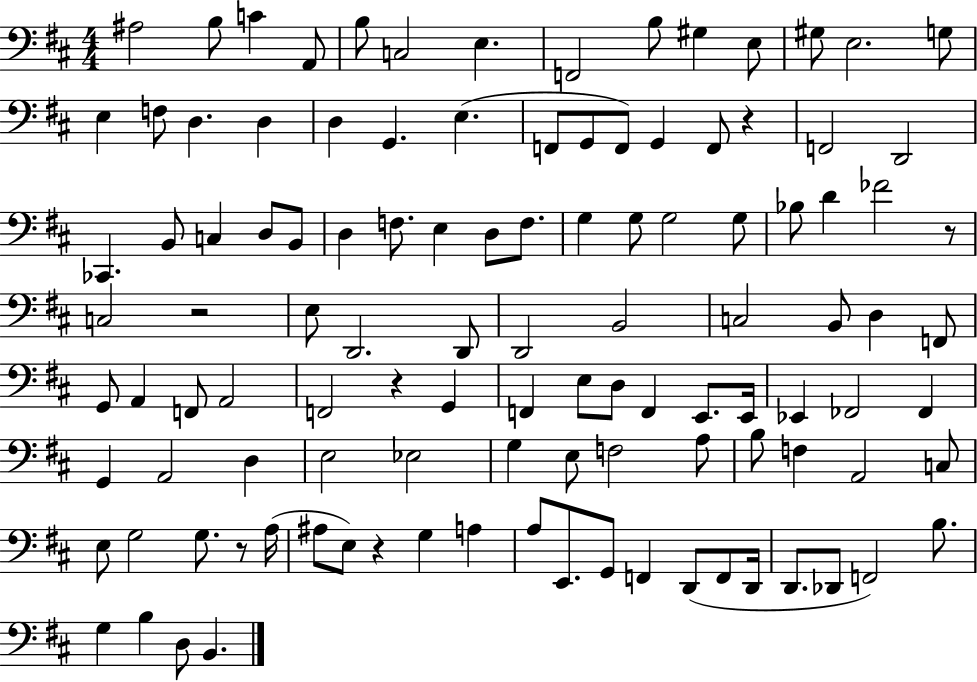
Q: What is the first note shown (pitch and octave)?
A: A#3